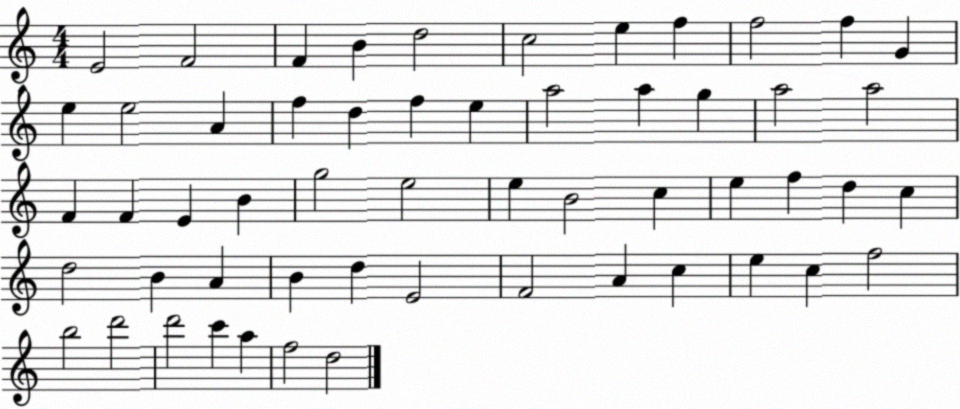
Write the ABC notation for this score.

X:1
T:
M:4/4
L:1/8
K:C
E4 F4 | F2 B2 d4 | c4 e2 f2 | f4 f2 G2 |
e2 e4 A2 | f2 d2 f2 e2 | a4 a2 g2 | a4 a4 |
F2 F2 E2 B2 | g4 e4 | e2 B4 c2 | e2 f2 d2 c2 |
d4 B2 A2 | B2 d2 E4 | F4 A2 c2 | e2 c2 f4 |
b4 d'4 | d'4 c'2 a2 | f4 d4 |]